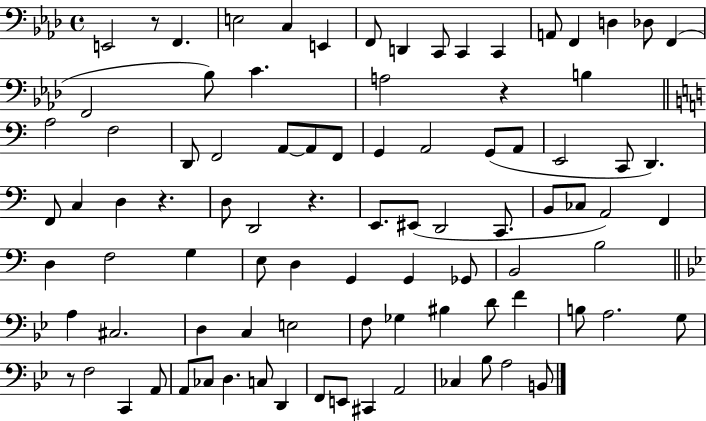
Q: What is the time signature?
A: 4/4